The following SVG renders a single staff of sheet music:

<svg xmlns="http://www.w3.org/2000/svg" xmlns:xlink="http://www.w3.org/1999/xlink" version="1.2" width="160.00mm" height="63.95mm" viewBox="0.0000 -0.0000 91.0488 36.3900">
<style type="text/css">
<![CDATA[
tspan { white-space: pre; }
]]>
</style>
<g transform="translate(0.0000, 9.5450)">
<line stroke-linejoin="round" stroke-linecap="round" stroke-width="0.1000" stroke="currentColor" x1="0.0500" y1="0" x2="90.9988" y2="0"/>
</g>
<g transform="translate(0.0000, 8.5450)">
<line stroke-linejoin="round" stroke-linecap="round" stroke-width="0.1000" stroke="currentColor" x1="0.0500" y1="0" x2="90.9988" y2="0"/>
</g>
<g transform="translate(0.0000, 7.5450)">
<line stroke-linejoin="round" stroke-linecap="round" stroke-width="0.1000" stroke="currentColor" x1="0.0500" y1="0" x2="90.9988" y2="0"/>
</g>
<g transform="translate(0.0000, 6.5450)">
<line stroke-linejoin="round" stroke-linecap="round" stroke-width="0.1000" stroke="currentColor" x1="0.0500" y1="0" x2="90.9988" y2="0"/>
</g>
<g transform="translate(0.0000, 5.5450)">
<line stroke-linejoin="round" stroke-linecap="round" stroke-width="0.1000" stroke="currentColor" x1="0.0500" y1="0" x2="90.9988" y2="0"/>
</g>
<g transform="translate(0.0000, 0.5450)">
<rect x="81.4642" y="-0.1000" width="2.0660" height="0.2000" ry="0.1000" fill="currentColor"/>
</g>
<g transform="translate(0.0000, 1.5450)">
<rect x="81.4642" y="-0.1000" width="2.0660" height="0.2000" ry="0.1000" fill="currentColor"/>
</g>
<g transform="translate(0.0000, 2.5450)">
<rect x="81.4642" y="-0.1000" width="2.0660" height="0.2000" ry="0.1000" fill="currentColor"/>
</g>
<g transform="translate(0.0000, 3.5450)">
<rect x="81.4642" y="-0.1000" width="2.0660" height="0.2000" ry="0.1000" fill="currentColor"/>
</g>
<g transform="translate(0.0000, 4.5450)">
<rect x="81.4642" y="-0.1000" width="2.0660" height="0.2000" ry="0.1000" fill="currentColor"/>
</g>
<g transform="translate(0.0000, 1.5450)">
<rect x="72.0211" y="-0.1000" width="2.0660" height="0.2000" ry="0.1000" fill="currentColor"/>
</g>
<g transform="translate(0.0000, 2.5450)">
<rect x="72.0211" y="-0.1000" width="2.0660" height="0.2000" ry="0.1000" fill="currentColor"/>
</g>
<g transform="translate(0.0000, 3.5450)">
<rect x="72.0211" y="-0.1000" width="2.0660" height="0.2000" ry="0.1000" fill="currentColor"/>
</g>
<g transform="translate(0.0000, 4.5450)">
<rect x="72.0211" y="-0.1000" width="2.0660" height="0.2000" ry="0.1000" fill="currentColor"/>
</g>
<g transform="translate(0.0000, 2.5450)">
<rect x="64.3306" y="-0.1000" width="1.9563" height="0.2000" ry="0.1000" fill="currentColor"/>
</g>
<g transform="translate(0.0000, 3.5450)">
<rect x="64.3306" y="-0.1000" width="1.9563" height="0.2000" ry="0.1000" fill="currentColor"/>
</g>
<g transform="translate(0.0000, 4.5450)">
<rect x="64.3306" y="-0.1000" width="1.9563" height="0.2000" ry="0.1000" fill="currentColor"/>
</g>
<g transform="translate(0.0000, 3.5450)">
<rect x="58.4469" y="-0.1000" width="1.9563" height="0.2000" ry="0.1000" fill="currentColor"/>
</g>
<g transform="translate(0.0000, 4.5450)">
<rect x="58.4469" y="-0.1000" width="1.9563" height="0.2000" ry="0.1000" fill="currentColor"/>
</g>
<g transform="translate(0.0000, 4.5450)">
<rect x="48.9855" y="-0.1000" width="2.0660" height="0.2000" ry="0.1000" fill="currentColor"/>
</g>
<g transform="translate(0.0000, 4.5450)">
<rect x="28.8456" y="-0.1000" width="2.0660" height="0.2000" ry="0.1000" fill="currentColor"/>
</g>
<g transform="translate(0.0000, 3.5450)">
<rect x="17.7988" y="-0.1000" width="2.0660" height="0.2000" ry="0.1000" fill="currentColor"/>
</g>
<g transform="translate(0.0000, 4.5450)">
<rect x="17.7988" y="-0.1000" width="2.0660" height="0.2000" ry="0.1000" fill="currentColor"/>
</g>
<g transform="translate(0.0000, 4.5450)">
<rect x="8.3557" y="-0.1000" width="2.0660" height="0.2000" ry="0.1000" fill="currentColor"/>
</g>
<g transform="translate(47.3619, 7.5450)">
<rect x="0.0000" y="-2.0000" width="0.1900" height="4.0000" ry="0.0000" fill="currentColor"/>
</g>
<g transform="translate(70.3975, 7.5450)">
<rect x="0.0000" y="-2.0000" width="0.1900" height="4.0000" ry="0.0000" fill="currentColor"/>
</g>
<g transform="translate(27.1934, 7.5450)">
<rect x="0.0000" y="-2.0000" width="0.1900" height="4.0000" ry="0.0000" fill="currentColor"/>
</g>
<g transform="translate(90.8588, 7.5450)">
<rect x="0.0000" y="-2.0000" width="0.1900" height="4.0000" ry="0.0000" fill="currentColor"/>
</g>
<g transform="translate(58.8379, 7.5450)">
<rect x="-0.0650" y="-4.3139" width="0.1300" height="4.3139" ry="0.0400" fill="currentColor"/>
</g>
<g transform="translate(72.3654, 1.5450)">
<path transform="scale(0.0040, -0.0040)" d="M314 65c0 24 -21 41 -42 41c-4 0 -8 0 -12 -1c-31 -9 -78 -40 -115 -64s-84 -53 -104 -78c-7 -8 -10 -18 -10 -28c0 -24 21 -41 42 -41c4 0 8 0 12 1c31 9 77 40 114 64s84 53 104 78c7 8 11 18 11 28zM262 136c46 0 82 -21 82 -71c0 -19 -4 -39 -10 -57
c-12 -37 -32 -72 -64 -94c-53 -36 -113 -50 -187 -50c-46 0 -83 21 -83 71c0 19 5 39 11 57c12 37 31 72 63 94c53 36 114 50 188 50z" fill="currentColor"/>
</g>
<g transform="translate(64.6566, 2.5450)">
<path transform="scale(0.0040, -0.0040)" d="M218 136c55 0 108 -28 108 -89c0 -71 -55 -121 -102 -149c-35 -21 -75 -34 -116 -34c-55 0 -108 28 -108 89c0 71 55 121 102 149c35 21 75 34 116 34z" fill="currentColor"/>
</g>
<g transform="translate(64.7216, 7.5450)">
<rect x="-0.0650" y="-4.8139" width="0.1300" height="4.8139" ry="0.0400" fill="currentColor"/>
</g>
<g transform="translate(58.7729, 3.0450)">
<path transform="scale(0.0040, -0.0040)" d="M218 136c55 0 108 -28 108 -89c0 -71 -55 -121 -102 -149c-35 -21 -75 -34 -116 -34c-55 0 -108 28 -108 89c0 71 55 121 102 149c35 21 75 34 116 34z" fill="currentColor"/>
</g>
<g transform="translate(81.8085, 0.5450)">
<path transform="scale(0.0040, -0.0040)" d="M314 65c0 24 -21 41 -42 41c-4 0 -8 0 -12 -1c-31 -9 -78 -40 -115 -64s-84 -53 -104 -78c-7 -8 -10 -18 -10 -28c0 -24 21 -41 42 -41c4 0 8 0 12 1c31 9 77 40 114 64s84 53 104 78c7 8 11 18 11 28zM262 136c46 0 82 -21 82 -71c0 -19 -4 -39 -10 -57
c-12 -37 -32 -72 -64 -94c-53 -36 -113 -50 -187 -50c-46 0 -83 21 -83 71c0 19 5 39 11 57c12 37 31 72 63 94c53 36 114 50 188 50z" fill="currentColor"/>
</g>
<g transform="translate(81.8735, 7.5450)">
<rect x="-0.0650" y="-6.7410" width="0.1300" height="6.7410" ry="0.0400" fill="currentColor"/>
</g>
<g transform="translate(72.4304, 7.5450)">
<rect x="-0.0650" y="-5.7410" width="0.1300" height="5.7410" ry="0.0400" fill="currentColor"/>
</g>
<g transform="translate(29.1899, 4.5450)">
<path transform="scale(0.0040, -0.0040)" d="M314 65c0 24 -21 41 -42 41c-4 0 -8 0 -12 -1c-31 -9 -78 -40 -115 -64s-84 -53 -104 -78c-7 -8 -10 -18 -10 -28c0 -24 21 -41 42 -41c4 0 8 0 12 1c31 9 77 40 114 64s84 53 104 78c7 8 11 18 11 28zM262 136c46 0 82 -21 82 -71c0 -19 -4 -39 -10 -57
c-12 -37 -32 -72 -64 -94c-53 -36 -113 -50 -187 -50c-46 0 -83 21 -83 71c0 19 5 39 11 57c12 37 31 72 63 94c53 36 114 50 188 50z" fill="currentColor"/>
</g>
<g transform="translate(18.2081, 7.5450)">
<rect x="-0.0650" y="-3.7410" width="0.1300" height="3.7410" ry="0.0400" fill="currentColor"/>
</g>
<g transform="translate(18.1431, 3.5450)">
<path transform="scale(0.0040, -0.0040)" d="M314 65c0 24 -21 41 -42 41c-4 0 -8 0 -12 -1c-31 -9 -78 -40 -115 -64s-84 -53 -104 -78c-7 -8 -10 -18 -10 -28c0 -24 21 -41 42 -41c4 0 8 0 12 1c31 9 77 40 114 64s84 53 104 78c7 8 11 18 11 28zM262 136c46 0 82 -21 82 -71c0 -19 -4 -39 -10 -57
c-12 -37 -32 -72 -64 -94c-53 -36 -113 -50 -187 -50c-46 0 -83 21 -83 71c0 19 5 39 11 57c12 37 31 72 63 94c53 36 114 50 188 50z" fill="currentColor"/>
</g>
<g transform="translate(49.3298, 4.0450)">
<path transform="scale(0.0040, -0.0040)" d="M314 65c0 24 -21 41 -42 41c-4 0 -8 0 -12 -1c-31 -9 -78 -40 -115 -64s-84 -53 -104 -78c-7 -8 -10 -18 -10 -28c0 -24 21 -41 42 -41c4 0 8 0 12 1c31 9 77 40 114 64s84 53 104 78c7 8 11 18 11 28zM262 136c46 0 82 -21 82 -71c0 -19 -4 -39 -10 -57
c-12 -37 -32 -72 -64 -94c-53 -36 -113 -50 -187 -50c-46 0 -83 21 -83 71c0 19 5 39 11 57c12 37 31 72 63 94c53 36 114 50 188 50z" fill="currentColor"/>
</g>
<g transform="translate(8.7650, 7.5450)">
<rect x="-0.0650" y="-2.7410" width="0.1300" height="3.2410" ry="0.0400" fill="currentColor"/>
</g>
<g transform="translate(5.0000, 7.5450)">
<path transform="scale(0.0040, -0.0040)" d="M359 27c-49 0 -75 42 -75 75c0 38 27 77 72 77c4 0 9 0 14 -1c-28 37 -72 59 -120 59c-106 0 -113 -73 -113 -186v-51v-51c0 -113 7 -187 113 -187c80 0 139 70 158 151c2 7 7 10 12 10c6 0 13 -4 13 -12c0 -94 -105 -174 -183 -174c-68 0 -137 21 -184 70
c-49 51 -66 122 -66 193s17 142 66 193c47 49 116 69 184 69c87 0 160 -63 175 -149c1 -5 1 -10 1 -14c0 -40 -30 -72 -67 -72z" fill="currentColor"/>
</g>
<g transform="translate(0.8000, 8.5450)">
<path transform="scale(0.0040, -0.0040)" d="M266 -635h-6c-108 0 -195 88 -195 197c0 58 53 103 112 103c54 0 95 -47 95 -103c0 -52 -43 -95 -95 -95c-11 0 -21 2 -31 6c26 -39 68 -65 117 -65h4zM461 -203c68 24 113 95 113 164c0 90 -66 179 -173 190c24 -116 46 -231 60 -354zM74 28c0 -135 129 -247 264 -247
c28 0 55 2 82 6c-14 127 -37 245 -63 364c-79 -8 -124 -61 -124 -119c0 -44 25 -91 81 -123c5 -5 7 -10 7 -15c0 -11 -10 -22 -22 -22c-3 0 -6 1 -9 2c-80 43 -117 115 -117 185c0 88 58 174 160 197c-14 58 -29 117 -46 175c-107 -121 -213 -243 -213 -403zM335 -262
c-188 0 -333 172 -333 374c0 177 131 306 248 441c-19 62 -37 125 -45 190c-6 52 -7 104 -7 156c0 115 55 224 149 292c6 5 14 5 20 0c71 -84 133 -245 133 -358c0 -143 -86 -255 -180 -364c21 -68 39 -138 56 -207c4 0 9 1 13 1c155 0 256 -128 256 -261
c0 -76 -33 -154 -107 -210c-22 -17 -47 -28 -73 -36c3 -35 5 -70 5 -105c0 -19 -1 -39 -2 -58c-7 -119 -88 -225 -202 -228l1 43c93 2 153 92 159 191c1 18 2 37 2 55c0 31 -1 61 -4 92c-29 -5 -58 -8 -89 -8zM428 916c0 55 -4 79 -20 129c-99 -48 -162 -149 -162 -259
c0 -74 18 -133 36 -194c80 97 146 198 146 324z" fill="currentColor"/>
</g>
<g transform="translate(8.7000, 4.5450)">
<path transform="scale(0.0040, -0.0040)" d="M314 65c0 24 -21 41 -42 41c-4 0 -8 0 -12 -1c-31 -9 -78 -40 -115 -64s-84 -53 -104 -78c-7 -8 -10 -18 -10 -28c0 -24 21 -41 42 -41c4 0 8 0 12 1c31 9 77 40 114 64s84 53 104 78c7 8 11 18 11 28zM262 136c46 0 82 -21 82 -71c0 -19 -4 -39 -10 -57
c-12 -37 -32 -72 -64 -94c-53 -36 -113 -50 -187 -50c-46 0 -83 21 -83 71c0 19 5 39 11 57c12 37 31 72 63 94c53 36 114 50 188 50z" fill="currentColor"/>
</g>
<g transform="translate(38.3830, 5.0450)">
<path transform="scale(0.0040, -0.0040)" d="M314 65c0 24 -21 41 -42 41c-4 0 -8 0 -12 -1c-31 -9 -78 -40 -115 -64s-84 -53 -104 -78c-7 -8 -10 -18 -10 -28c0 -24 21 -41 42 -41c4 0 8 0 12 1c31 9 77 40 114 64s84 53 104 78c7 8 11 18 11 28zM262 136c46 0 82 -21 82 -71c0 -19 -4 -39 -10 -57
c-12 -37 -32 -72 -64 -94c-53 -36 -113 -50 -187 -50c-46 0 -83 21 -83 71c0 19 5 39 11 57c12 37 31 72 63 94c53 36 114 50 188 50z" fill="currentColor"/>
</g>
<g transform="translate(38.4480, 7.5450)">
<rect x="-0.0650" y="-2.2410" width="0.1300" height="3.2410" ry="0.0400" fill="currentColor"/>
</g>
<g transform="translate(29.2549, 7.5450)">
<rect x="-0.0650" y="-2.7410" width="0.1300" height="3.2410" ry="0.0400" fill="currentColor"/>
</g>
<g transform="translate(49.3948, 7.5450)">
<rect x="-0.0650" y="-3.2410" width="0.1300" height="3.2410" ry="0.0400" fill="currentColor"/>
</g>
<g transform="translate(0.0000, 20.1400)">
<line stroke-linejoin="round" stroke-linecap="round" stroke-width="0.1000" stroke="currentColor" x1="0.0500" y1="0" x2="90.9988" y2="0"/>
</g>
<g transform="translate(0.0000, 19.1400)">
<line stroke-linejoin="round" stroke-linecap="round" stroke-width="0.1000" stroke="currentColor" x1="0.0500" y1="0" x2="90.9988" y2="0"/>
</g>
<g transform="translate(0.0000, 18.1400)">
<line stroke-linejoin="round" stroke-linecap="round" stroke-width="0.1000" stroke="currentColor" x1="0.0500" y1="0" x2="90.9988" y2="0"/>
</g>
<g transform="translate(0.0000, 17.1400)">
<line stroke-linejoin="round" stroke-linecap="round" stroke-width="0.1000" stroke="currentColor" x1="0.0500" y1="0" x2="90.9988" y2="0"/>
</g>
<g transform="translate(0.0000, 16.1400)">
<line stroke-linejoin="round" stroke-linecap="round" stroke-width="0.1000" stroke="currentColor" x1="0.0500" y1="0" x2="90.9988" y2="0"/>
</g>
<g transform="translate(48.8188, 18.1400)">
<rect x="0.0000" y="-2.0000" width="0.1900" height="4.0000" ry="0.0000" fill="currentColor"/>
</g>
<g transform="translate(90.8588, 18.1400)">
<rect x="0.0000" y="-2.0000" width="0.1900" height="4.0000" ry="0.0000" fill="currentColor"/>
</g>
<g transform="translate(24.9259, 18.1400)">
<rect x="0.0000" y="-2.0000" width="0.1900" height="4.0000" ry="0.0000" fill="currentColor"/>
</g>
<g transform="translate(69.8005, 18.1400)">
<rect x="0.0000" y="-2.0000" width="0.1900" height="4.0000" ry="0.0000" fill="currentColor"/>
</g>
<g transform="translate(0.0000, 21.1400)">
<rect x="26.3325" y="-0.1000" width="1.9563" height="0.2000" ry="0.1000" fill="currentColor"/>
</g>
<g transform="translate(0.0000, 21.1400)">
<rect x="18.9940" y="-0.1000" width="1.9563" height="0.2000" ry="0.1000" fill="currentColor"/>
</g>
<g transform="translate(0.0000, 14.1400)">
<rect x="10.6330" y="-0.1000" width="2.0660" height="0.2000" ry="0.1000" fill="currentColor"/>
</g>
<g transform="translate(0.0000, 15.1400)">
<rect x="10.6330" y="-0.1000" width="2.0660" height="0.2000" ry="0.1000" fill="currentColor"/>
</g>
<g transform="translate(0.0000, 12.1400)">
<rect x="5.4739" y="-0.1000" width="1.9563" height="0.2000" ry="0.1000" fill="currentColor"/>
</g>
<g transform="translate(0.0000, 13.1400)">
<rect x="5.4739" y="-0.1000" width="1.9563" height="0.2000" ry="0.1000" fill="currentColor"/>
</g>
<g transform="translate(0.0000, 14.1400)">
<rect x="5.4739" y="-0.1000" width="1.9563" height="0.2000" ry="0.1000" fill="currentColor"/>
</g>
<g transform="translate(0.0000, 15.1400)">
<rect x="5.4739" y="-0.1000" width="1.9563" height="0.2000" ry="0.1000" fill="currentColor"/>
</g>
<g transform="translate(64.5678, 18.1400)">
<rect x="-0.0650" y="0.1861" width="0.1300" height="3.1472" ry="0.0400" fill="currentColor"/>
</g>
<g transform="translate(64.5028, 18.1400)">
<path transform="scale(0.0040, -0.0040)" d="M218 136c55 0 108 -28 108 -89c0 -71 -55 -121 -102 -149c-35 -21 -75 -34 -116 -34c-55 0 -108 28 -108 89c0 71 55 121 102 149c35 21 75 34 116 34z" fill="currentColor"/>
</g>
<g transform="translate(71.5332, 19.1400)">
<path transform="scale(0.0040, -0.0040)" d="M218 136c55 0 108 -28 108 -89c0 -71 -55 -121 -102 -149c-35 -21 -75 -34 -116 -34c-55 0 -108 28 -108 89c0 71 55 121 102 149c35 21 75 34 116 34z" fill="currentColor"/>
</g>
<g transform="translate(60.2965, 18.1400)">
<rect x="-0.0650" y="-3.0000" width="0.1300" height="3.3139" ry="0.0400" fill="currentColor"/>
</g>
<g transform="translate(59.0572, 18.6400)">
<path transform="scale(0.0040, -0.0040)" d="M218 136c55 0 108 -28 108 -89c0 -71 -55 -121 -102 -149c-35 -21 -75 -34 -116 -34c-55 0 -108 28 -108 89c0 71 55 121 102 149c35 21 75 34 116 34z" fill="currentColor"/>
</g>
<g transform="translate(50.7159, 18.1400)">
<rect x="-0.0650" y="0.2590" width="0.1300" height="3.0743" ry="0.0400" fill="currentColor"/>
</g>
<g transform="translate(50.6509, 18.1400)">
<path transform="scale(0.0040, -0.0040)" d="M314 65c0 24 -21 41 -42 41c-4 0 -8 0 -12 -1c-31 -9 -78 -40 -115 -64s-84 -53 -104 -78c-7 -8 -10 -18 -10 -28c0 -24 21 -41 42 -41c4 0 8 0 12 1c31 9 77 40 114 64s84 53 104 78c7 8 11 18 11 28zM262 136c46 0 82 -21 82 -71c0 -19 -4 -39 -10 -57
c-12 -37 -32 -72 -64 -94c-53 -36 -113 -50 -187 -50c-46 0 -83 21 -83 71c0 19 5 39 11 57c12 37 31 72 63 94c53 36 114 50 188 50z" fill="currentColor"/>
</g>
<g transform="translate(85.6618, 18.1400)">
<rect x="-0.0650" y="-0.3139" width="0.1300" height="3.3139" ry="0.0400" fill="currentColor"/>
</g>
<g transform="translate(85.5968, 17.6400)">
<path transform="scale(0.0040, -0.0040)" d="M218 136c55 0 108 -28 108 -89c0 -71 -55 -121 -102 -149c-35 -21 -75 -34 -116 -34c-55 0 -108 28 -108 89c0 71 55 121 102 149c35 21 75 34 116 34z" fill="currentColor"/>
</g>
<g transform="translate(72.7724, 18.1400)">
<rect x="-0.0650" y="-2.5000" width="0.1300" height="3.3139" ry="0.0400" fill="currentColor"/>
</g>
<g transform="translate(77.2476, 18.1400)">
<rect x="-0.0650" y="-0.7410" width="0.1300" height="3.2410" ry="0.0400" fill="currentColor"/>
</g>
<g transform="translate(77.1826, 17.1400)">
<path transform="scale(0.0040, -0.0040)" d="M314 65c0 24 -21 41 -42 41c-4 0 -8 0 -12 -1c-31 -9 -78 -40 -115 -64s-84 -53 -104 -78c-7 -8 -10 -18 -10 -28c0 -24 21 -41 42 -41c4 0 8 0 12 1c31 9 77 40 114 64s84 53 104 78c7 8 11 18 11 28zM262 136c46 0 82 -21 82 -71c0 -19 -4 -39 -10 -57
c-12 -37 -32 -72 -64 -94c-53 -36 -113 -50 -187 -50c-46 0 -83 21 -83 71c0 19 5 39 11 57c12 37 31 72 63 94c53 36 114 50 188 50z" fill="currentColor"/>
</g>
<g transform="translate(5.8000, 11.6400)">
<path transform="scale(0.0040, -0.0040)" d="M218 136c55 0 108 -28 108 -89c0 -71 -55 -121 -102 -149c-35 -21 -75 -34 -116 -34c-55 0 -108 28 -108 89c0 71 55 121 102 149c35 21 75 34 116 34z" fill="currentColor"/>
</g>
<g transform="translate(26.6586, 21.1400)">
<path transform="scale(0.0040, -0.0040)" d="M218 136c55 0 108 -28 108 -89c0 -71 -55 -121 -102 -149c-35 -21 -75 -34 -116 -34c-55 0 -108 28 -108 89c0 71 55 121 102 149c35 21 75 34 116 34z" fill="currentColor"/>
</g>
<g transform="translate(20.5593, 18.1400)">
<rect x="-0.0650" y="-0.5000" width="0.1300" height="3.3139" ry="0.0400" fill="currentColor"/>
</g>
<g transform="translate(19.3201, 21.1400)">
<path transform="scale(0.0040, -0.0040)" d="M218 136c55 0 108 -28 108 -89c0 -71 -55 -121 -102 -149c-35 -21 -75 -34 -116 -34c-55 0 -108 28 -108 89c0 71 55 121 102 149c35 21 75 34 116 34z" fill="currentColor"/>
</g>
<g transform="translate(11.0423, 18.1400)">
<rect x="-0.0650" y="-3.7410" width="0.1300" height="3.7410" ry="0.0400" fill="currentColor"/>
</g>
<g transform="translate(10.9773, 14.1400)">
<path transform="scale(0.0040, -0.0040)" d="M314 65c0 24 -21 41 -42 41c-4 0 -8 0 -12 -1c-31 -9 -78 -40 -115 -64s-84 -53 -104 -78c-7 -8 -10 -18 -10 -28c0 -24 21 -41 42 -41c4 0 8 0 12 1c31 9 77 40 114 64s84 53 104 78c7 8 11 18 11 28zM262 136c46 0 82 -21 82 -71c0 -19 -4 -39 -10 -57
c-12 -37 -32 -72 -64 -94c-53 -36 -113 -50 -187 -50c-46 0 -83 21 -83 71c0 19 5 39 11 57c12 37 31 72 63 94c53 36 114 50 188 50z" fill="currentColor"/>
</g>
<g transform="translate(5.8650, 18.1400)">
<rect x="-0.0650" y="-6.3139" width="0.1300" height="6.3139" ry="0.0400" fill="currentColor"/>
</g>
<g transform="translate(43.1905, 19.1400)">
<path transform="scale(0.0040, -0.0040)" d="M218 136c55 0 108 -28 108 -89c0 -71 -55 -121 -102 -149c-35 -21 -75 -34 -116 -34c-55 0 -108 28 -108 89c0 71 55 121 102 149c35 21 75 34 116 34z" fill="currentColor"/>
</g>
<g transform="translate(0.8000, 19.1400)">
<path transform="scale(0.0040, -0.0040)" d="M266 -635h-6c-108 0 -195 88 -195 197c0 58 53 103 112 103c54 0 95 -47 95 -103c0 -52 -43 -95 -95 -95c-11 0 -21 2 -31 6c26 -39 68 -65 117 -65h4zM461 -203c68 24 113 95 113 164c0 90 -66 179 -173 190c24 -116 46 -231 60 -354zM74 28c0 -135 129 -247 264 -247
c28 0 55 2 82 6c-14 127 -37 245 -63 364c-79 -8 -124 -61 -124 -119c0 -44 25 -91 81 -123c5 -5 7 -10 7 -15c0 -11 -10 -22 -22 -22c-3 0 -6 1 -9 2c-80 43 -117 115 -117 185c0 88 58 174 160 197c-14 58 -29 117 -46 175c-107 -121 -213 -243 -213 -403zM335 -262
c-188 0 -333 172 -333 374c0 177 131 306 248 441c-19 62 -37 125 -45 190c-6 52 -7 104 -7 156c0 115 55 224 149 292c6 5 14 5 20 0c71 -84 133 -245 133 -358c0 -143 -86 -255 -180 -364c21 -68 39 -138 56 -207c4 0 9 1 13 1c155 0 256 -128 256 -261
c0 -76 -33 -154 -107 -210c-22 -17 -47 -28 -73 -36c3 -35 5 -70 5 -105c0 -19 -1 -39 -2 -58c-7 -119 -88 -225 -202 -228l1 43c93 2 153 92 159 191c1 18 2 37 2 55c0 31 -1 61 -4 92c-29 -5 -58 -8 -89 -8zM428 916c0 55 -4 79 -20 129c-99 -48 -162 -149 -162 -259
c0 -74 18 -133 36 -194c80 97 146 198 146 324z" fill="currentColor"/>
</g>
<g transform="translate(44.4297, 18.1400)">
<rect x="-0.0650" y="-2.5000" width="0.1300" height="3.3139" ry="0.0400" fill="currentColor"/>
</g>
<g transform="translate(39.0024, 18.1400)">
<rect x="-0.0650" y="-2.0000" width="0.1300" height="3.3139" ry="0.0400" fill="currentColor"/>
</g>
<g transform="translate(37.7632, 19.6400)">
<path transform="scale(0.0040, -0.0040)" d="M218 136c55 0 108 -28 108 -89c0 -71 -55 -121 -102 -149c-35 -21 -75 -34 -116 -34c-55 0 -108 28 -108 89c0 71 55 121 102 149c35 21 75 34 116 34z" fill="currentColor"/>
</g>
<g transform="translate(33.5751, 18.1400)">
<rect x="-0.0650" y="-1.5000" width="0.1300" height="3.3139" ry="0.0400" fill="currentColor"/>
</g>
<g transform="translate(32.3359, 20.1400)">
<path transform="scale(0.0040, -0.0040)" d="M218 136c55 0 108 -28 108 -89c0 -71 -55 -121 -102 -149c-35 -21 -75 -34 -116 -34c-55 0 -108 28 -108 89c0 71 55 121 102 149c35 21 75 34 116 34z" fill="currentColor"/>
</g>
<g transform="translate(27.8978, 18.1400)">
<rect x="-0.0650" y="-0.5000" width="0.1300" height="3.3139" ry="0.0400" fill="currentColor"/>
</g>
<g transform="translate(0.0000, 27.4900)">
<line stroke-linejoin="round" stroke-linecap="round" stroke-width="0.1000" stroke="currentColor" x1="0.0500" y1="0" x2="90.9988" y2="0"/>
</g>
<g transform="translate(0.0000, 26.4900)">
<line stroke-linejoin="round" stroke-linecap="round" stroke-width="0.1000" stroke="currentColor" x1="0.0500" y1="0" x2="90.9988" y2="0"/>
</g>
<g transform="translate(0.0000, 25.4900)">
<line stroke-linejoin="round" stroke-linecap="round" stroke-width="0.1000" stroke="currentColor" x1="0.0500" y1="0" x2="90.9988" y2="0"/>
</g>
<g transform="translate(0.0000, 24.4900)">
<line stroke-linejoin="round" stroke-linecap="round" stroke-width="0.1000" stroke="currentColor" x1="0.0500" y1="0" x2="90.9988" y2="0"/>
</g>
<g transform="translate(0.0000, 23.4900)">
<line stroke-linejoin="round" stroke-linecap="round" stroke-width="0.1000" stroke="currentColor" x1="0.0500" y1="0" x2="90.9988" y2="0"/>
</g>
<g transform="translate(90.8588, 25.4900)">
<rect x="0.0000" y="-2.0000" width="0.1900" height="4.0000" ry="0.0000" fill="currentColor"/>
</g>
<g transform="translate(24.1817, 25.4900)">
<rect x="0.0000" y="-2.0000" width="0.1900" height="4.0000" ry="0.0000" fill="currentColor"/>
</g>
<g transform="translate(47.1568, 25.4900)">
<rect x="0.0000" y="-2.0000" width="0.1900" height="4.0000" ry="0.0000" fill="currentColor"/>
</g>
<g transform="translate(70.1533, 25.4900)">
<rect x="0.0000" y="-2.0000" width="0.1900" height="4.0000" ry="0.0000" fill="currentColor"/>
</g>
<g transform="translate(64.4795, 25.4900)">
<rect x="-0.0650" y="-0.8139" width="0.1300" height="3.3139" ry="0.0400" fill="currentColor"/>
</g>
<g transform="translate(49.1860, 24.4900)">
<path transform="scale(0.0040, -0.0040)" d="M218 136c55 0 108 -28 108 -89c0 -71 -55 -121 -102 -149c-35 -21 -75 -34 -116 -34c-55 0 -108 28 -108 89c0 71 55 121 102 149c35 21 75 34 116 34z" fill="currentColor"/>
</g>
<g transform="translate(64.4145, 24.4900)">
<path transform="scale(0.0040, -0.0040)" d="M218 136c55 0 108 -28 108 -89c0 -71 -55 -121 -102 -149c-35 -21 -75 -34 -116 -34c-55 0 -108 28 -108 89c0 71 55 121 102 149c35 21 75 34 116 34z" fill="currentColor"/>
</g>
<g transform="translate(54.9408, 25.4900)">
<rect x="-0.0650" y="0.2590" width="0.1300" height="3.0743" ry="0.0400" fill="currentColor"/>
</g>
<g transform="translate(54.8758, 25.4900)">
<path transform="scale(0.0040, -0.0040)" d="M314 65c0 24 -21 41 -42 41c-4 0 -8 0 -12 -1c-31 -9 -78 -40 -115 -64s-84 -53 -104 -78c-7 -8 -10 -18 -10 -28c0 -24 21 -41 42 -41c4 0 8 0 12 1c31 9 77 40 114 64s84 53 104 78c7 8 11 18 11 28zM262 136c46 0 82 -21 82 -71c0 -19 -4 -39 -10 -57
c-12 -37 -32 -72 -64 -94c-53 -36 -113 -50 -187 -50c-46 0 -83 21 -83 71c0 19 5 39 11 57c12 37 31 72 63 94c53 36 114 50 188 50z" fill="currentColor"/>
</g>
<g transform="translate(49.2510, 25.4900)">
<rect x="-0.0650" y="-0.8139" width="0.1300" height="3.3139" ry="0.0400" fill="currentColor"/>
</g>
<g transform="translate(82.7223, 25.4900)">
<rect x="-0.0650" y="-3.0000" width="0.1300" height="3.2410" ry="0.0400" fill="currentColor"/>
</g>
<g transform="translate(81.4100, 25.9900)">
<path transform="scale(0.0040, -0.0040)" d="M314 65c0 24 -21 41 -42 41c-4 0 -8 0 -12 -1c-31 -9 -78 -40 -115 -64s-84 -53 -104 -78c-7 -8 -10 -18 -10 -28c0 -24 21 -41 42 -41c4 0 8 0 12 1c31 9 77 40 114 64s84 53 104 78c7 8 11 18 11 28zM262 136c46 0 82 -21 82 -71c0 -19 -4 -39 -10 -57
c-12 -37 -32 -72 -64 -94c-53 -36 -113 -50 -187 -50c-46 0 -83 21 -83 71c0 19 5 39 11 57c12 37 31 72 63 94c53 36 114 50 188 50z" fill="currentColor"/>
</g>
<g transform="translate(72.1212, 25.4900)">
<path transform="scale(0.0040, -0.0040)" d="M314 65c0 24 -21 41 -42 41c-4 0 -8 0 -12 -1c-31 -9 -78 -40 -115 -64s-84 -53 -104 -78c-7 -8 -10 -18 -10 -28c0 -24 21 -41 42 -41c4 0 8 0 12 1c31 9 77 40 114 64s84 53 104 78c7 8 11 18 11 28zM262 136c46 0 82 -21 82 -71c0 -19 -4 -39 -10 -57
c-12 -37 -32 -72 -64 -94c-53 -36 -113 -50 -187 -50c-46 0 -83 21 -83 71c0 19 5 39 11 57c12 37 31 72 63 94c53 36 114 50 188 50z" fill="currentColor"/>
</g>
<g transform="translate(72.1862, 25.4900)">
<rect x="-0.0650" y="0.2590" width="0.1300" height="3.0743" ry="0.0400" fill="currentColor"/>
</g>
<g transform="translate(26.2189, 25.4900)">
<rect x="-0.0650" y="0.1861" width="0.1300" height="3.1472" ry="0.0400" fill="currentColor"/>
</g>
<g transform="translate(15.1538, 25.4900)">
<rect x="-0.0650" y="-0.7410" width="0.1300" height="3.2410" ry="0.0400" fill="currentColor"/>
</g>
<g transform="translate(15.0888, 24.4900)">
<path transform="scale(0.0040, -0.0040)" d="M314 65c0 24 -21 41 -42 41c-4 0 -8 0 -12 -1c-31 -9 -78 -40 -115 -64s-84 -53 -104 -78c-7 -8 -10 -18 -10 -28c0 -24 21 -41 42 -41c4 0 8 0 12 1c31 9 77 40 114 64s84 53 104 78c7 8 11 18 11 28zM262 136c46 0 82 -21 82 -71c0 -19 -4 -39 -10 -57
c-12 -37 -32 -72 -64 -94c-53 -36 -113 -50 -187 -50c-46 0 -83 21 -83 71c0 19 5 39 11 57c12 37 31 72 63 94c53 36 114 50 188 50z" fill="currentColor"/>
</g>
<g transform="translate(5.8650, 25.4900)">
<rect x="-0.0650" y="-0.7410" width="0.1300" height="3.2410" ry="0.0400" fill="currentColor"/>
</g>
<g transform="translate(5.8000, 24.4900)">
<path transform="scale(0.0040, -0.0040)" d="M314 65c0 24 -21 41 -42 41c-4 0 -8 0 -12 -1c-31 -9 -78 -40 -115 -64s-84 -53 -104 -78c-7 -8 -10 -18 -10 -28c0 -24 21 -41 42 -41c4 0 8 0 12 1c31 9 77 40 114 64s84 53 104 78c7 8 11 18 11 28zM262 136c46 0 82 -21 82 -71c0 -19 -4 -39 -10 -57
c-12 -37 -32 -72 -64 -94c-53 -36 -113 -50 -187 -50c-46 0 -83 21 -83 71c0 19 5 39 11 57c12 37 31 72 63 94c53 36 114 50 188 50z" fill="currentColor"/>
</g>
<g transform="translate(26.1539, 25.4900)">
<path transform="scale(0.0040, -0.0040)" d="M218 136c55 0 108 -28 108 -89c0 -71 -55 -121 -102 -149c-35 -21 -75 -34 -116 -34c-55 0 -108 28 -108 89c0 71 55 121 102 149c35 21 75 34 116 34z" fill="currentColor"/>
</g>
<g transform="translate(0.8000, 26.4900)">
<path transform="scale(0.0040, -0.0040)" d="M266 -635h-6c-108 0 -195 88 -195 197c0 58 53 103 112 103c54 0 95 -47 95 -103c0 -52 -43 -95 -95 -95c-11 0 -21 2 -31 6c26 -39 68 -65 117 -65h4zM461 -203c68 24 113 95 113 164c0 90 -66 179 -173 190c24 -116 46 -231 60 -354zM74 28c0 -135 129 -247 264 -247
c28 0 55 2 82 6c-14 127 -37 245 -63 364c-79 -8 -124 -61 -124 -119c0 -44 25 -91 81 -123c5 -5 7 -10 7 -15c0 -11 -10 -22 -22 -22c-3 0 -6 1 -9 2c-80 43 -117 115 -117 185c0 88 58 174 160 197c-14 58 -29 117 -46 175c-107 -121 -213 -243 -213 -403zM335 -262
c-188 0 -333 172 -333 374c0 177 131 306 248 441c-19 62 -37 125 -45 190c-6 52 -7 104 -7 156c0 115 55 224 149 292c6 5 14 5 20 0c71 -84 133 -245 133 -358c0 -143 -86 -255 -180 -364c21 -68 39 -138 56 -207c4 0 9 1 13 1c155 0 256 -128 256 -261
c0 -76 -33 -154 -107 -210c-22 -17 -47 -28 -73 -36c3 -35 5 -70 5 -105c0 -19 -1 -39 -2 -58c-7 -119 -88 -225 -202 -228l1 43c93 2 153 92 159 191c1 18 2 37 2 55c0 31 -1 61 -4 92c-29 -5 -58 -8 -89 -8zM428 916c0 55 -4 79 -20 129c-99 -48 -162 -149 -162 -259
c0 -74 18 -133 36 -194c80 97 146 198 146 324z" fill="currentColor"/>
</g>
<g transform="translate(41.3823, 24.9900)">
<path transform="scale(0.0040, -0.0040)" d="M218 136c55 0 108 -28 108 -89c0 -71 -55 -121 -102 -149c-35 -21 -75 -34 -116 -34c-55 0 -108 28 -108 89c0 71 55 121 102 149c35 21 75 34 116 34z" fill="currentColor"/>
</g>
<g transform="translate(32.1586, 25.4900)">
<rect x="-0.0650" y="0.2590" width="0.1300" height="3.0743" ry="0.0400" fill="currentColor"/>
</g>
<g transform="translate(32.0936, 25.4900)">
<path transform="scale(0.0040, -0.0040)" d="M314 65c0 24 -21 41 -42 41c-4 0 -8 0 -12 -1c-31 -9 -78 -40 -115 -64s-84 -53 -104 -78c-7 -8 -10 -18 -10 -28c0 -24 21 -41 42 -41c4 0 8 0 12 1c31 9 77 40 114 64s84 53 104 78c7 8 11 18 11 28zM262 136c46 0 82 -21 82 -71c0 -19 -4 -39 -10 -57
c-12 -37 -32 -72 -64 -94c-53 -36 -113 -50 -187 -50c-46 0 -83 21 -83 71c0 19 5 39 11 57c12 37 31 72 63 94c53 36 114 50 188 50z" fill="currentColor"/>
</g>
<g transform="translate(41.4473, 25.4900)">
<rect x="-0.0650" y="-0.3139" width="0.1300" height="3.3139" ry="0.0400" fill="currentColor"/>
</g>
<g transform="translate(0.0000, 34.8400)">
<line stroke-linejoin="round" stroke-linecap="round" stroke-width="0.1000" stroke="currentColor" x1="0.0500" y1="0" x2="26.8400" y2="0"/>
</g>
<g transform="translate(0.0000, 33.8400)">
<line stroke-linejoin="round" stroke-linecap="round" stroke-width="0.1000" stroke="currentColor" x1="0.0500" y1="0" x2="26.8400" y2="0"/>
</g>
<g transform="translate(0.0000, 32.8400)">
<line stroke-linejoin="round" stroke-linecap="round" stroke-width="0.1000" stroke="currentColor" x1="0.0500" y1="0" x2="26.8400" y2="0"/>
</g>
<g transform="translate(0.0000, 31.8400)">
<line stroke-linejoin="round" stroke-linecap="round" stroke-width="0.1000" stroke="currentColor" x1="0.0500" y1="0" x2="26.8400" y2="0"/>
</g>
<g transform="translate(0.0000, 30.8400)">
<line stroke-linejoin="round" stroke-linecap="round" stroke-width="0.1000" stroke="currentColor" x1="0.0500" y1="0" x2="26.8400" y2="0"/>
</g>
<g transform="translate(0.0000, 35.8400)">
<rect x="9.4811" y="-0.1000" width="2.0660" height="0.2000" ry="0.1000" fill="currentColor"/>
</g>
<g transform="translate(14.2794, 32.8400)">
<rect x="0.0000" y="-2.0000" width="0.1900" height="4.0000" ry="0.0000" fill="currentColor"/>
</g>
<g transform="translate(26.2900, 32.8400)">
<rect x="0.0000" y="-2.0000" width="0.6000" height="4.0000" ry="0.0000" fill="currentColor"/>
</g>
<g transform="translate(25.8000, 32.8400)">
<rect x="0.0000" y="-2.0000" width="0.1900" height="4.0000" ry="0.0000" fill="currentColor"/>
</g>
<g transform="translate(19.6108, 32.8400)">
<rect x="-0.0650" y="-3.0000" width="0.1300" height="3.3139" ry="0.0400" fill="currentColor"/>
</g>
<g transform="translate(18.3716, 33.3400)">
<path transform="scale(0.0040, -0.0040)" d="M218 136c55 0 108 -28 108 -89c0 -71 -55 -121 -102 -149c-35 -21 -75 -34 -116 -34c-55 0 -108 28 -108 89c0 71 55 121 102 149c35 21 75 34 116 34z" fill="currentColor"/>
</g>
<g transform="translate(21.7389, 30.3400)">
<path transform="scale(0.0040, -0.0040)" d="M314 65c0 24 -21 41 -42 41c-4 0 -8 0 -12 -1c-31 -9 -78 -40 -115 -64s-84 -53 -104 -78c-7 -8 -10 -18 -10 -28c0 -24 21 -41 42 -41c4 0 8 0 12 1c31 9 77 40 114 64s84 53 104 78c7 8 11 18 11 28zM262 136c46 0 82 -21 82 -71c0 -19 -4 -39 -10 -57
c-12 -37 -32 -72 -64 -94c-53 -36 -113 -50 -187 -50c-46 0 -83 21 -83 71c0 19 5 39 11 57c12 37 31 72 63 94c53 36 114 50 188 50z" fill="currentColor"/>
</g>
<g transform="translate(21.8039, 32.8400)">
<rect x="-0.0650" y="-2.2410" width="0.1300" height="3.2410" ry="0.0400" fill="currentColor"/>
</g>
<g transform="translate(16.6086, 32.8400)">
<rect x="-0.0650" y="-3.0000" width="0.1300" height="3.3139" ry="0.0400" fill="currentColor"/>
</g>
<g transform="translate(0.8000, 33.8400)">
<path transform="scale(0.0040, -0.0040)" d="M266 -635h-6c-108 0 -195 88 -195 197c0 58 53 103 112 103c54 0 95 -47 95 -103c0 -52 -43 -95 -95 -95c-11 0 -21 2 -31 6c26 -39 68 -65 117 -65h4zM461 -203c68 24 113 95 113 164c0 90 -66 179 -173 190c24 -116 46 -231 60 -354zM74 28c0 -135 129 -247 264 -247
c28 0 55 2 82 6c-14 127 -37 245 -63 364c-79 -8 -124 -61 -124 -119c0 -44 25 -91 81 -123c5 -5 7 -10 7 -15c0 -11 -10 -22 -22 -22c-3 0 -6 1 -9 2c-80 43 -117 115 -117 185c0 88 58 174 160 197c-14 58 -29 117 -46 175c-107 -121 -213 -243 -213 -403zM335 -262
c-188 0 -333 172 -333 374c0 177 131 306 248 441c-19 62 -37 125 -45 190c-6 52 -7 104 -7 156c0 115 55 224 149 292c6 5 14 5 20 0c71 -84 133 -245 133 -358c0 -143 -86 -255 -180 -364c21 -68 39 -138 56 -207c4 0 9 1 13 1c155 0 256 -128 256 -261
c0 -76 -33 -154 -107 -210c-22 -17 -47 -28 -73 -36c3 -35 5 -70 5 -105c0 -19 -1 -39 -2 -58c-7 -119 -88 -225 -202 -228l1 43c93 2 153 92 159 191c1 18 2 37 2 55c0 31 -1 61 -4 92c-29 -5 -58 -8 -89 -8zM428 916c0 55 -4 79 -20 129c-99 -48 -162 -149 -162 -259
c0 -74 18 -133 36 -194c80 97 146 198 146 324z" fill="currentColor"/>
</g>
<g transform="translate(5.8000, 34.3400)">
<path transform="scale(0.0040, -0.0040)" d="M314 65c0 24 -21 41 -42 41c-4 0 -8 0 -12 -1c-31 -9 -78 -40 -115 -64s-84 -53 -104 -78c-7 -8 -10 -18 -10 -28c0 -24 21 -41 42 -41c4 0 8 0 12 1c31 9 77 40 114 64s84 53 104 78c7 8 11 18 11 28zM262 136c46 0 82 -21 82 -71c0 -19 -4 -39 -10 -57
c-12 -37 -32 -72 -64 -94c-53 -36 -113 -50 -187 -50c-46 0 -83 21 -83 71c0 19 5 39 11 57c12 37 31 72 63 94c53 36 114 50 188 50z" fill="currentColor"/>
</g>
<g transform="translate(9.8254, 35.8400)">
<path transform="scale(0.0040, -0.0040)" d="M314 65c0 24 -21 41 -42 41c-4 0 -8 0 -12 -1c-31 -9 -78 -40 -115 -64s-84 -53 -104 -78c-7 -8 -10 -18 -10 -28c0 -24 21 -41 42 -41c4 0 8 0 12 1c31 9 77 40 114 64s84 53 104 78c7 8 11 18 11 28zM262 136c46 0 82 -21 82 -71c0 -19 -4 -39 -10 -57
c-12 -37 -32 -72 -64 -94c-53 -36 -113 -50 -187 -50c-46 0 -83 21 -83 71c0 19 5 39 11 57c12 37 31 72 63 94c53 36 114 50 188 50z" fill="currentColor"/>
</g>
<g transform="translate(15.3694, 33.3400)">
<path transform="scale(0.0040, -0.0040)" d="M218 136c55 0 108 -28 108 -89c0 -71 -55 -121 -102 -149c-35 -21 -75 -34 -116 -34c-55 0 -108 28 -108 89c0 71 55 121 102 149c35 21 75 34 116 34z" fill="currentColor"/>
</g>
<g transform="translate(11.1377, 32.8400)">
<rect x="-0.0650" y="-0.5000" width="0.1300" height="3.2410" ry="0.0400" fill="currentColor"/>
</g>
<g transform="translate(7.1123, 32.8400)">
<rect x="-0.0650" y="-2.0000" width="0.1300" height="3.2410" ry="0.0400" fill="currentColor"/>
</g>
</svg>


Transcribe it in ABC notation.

X:1
T:
M:C
L:1/8
K:C
a4 c'4 | a4 g4 | b4 d'2 e'2 | g'4 b'4 |
a'2 c'4 C2 | C2 E2 F2 G2 | B4 A2 B2 | G2 d4 c2 |
d4 d4 | B2 B4 c2 | d2 B4 d2 | B4 A4 |
F4 C4 | A2 A2 g4 |]